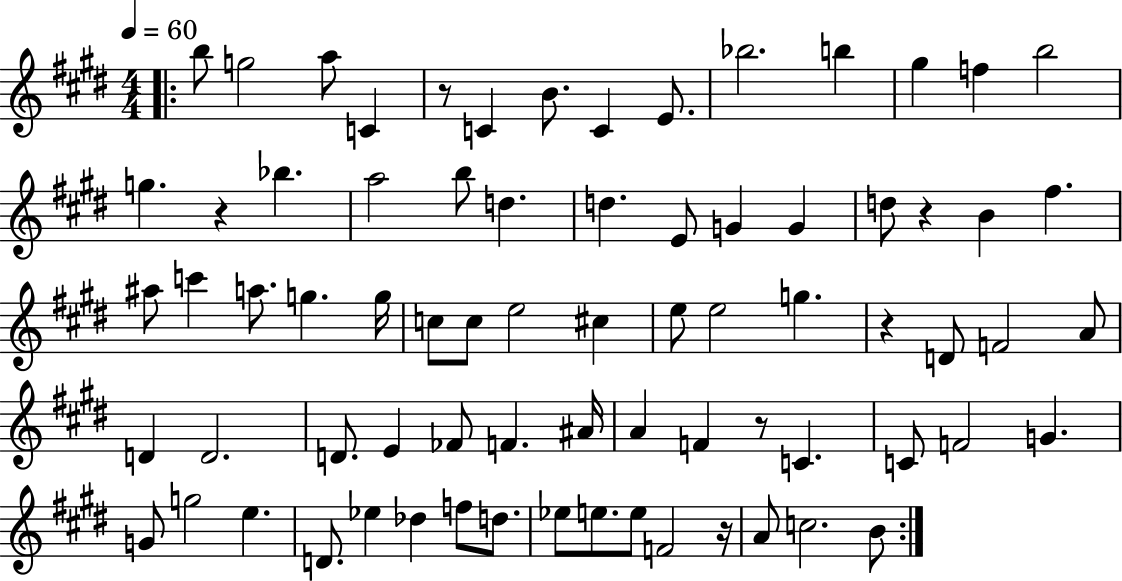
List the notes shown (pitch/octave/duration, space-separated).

B5/e G5/h A5/e C4/q R/e C4/q B4/e. C4/q E4/e. Bb5/h. B5/q G#5/q F5/q B5/h G5/q. R/q Bb5/q. A5/h B5/e D5/q. D5/q. E4/e G4/q G4/q D5/e R/q B4/q F#5/q. A#5/e C6/q A5/e. G5/q. G5/s C5/e C5/e E5/h C#5/q E5/e E5/h G5/q. R/q D4/e F4/h A4/e D4/q D4/h. D4/e. E4/q Fb4/e F4/q. A#4/s A4/q F4/q R/e C4/q. C4/e F4/h G4/q. G4/e G5/h E5/q. D4/e. Eb5/q Db5/q F5/e D5/e. Eb5/e E5/e. E5/e F4/h R/s A4/e C5/h. B4/e